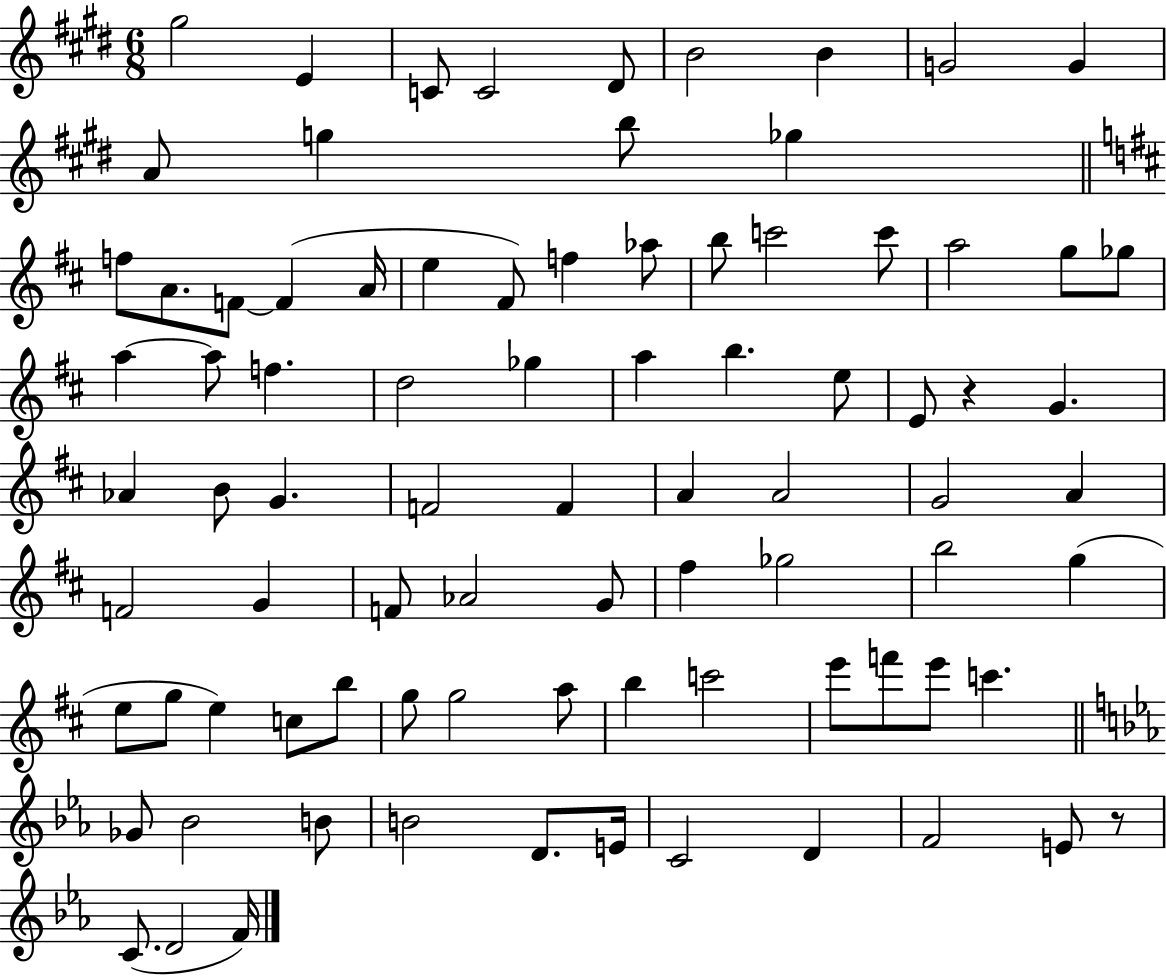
{
  \clef treble
  \numericTimeSignature
  \time 6/8
  \key e \major
  gis''2 e'4 | c'8 c'2 dis'8 | b'2 b'4 | g'2 g'4 | \break a'8 g''4 b''8 ges''4 | \bar "||" \break \key d \major f''8 a'8. f'8~ f'4( a'16 | e''4 fis'8) f''4 aes''8 | b''8 c'''2 c'''8 | a''2 g''8 ges''8 | \break a''4~ a''8 f''4. | d''2 ges''4 | a''4 b''4. e''8 | e'8 r4 g'4. | \break aes'4 b'8 g'4. | f'2 f'4 | a'4 a'2 | g'2 a'4 | \break f'2 g'4 | f'8 aes'2 g'8 | fis''4 ges''2 | b''2 g''4( | \break e''8 g''8 e''4) c''8 b''8 | g''8 g''2 a''8 | b''4 c'''2 | e'''8 f'''8 e'''8 c'''4. | \break \bar "||" \break \key ees \major ges'8 bes'2 b'8 | b'2 d'8. e'16 | c'2 d'4 | f'2 e'8 r8 | \break c'8.( d'2 f'16) | \bar "|."
}